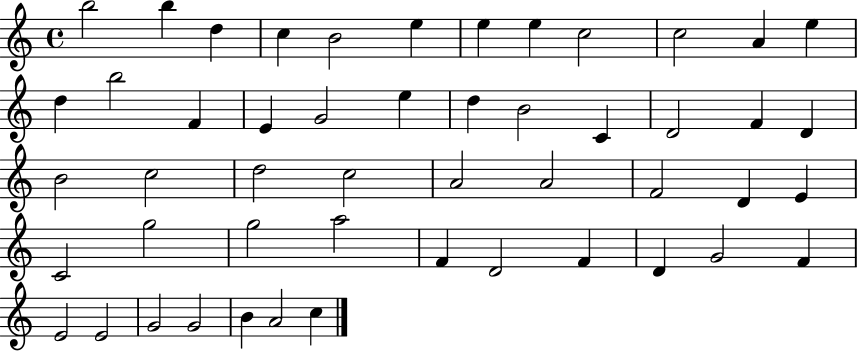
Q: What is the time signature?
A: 4/4